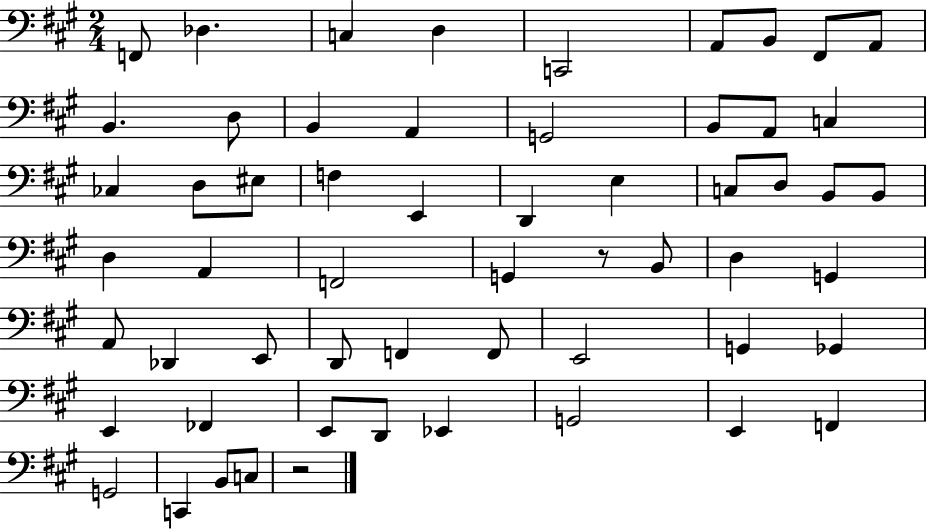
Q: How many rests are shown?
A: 2